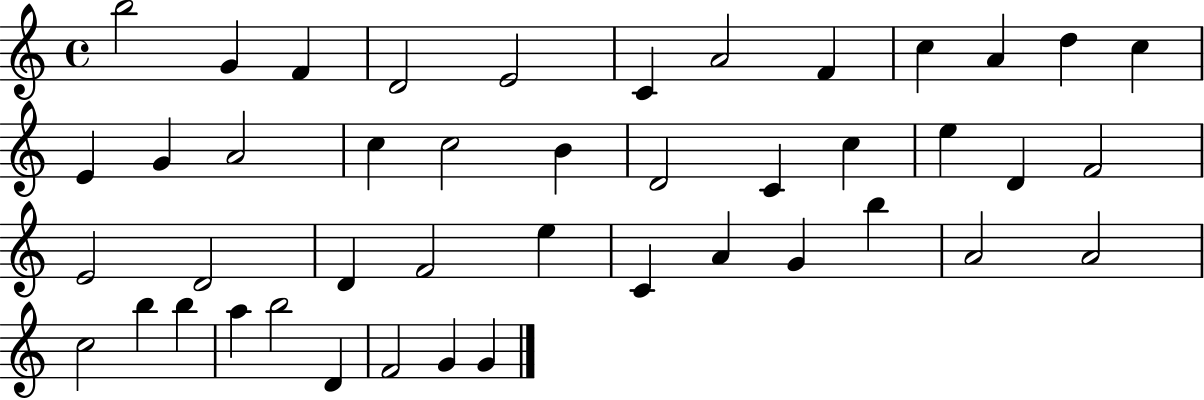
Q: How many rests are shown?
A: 0